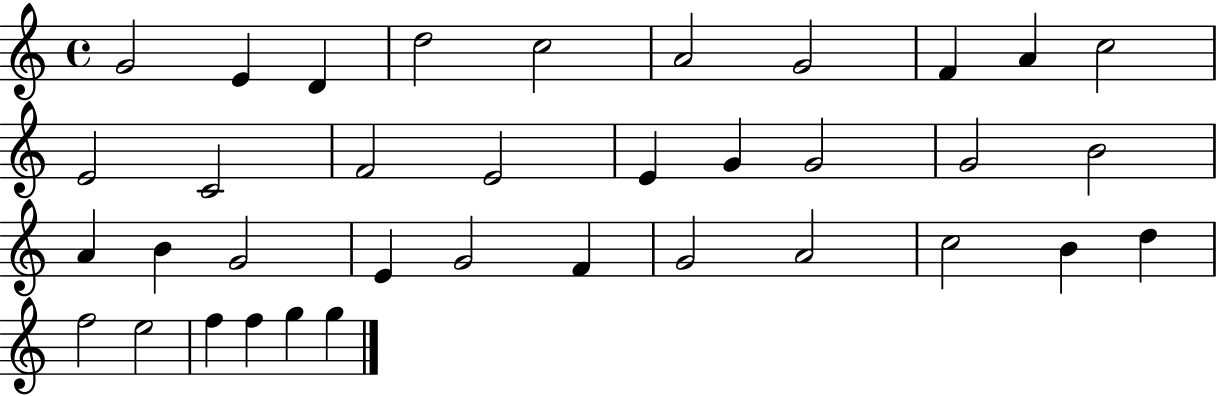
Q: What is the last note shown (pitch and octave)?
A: G5